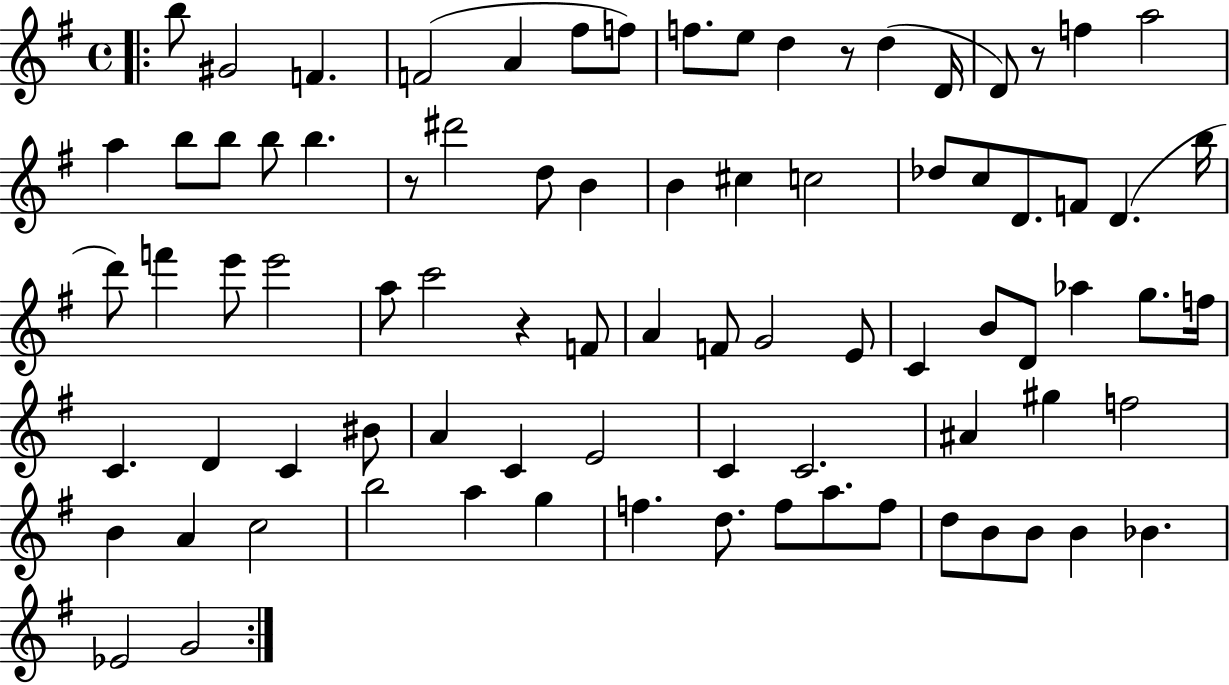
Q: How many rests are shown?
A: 4